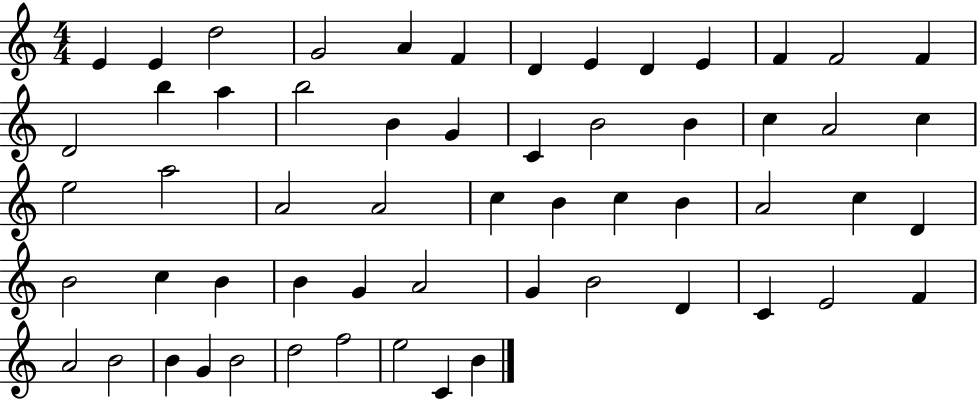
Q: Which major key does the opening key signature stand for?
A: C major